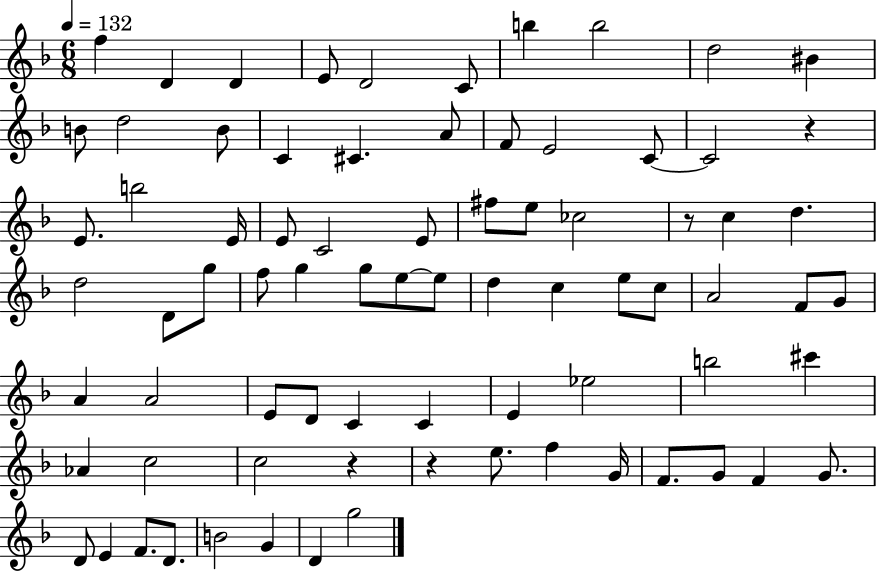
{
  \clef treble
  \numericTimeSignature
  \time 6/8
  \key f \major
  \tempo 4 = 132
  f''4 d'4 d'4 | e'8 d'2 c'8 | b''4 b''2 | d''2 bis'4 | \break b'8 d''2 b'8 | c'4 cis'4. a'8 | f'8 e'2 c'8~ | c'2 r4 | \break e'8. b''2 e'16 | e'8 c'2 e'8 | fis''8 e''8 ces''2 | r8 c''4 d''4. | \break d''2 d'8 g''8 | f''8 g''4 g''8 e''8~ e''8 | d''4 c''4 e''8 c''8 | a'2 f'8 g'8 | \break a'4 a'2 | e'8 d'8 c'4 c'4 | e'4 ees''2 | b''2 cis'''4 | \break aes'4 c''2 | c''2 r4 | r4 e''8. f''4 g'16 | f'8. g'8 f'4 g'8. | \break d'8 e'4 f'8. d'8. | b'2 g'4 | d'4 g''2 | \bar "|."
}